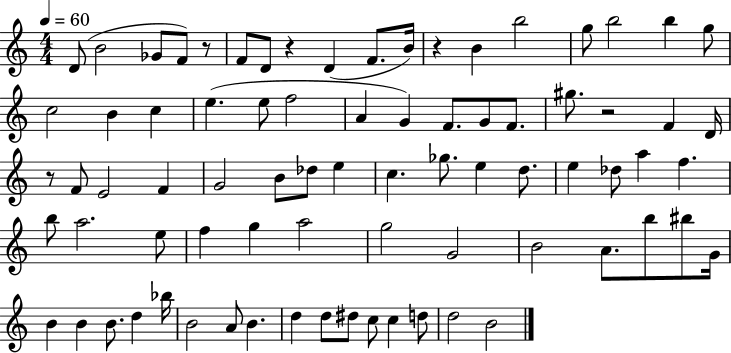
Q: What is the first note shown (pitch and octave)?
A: D4